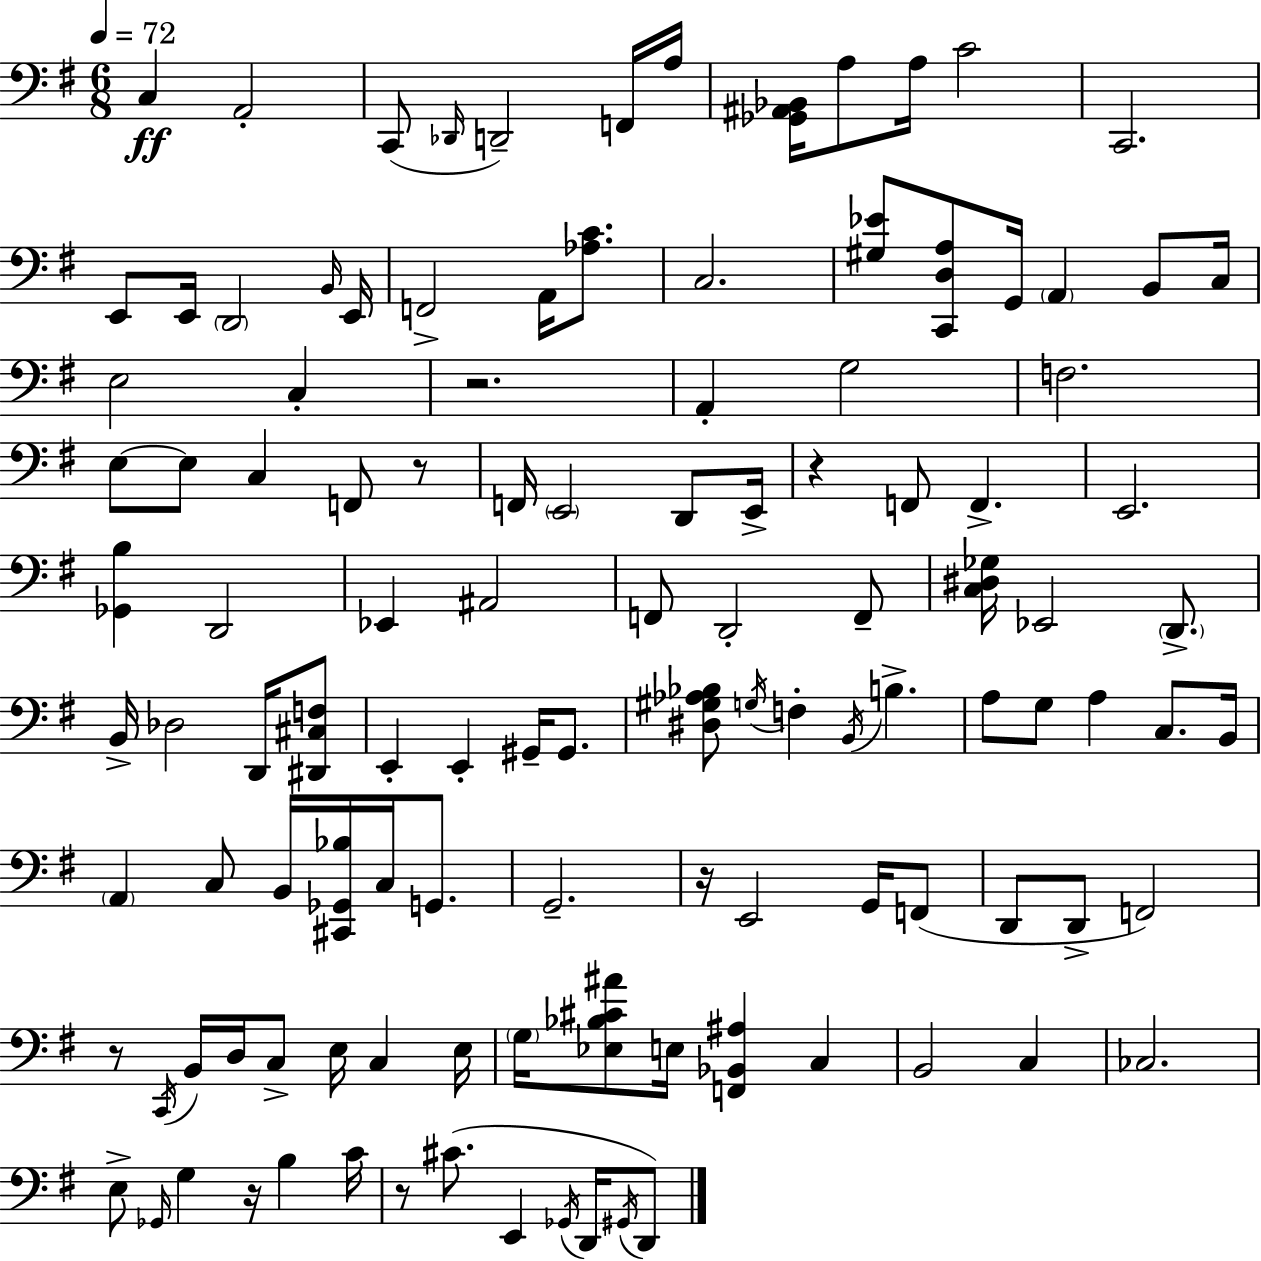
{
  \clef bass
  \numericTimeSignature
  \time 6/8
  \key g \major
  \tempo 4 = 72
  c4\ff a,2-. | c,8( \grace { des,16 } d,2--) f,16 a16 | <ges, ais, bes,>16 a8 a16 c'2 | c,2. | \break e,8 e,16 \parenthesize d,2 \grace { b,16 } e,16 | f,2-> a,16 <aes c'>8. | c2. | <gis ees'>8 <c, d a>8 g,16 \parenthesize a,4 b,8 c16 | \break e2 c4-. | r2. | a,4-. g2 | f2. | \break e8~ e8 c4 f,8 r8 | f,16 \parenthesize e,2 d,8 e,16-> | r4 f,8 f,4.-> | e,2. | \break <ges, b>4 d,2 | ees,4 ais,2 | f,8 d,2-. f,8-- | <c dis ges>16 ees,2 \parenthesize d,8.-> | \break b,16-> des2 d,16 <dis, cis f>8 | e,4-. e,4-. gis,16-- gis,8. | <dis gis aes bes>8 \acciaccatura { g16 } f4-. \acciaccatura { b,16 } b4.-> | a8 g8 a4 c8. b,16 | \break \parenthesize a,4 c8 b,16 <cis, ges, bes>16 c16 g,8. | g,2.-- | r16 e,2 g,16 f,8( | d,8 d,8-> f,2) | \break r8 \acciaccatura { c,16 } b,16 d16 c8-> e16 c4 e16 | \parenthesize g16 <ees bes cis' ais'>8 e16 <f, bes, ais>4 c4 | b,2 c4 | ces2. | \break e8-> \grace { ges,16 } g4 r16 b4 c'16 | r8 cis'8.( e,4 \acciaccatura { ges,16 } d,16 \acciaccatura { gis,16 } d,8) | \bar "|."
}